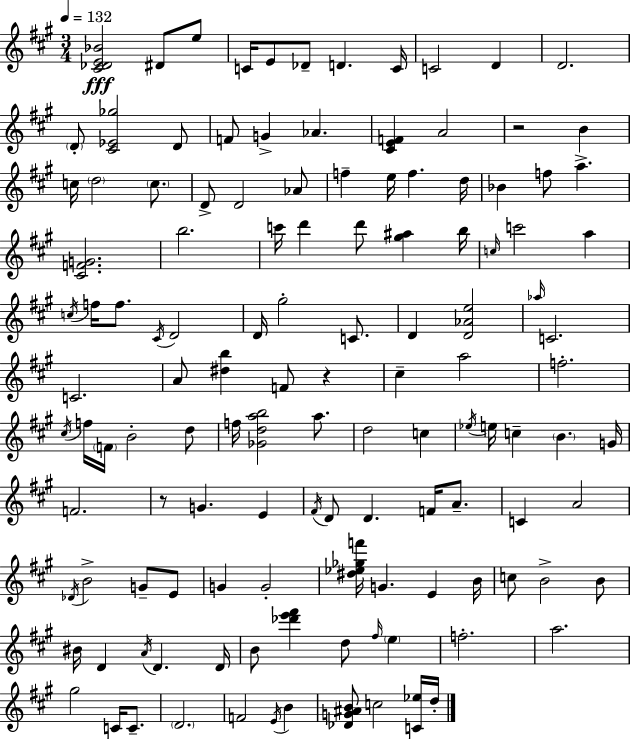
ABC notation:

X:1
T:
M:3/4
L:1/8
Q:1/4=132
K:A
!fff![C_DE_B]4 ^D e | =C/2 E !tenuto!_D =D3 =C/2 | =C4 D2 | D6 |
.D [C_E_g]4 D | =F !accent!=G2 _A3 | [CE=F]2 A4 | z4 B2 |
=c/2 d4 =c3/2 | !accent!D D4 _A | !tenuto!=f2 e/2 =f3 d/2 | _B2 =f !accent!a3 |
[C=F=G]6 | b6 | =c'/2 d'2 d' [g^a]2 b/2 | {=c/2} =c'4 a2 |
{/=c/2} =f/2 =f3/2 {/^C/2} D4 | D/2 .g4 =C3/2 | D2 [D_Ae]4 | {_a/2} =C6 |
=C6 | A [^db]2 =F z2 | !tenuto!c2 a4 | .=f6 |
{/c/2} =f/2 =F/2 .B4 d | =f/2 [_Gdab]4 a3/2 | d4 =c2 | {/_e/2} =e/2 !tenuto!=c2 B3 =G/2 |
=F6 | z =G3 E2 | {/F/2} D D3 =F/2 !tenuto!A3/2 | =C2 A4 |
{/_D/2} !accent!B4 !tenuto!=G E | =G2 .=G4 | [^d_e_g=f']/2 =G3 =E2 B/2 | =c !accent!B4 B |
^B/2 D2 {/A/2} D3 D/2 | B [_d'e'f']2 =d {f/2} e2 | .=f6 | a6 |
g4 =C/2 !tenuto!=C3/2 | D6 | =F4 {/E/2} B2 | [_D=G^AB] =c4 [=C_e]/2 .=d/2 |]